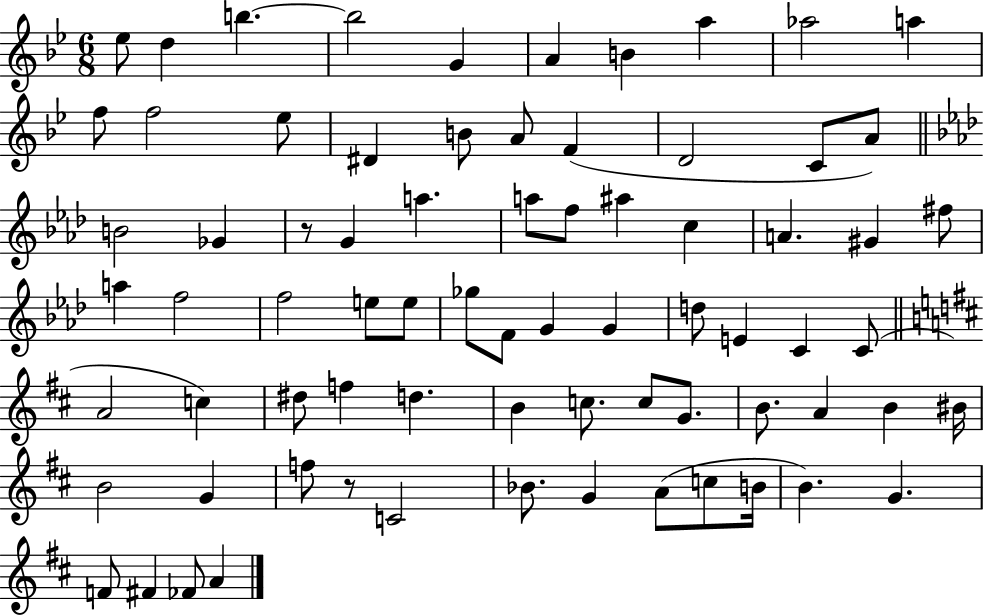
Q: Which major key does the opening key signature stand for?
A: Bb major